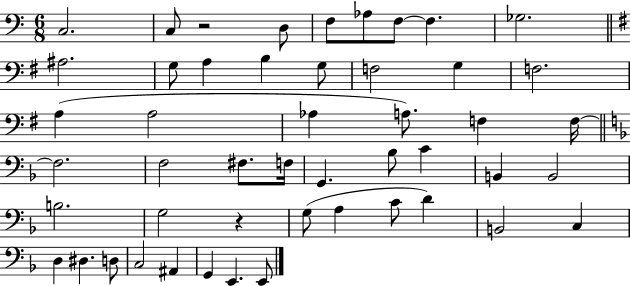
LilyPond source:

{
  \clef bass
  \numericTimeSignature
  \time 6/8
  \key c \major
  c2. | c8 r2 d8 | f8 aes8 f8~ f4. | ges2. | \break \bar "||" \break \key e \minor ais2. | g8 a4 b4 g8 | f2 g4 | f2. | \break a4( a2 | aes4 a8.) f4 f16~ | \bar "||" \break \key f \major f2. | f2 fis8. f16 | g,4. bes8 c'4 | b,4 b,2 | \break b2. | g2 r4 | g8( a4 c'8 d'4) | b,2 c4 | \break d4 dis4. d8 | c2 ais,4 | g,4 e,4. e,8 | \bar "|."
}